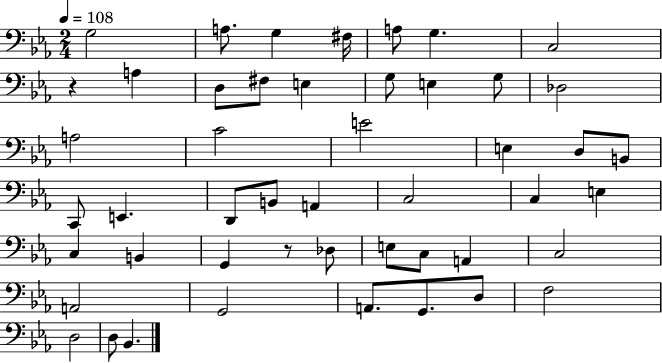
{
  \clef bass
  \numericTimeSignature
  \time 2/4
  \key ees \major
  \tempo 4 = 108
  g2 | a8. g4 fis16 | a8 g4. | c2 | \break r4 a4 | d8 fis8 e4 | g8 e4 g8 | des2 | \break a2 | c'2 | e'2 | e4 d8 b,8 | \break c,8 e,4. | d,8 b,8 a,4 | c2 | c4 e4 | \break c4 b,4 | g,4 r8 des8 | e8 c8 a,4 | c2 | \break a,2 | g,2 | a,8. g,8. d8 | f2 | \break d2 | d8 bes,4. | \bar "|."
}